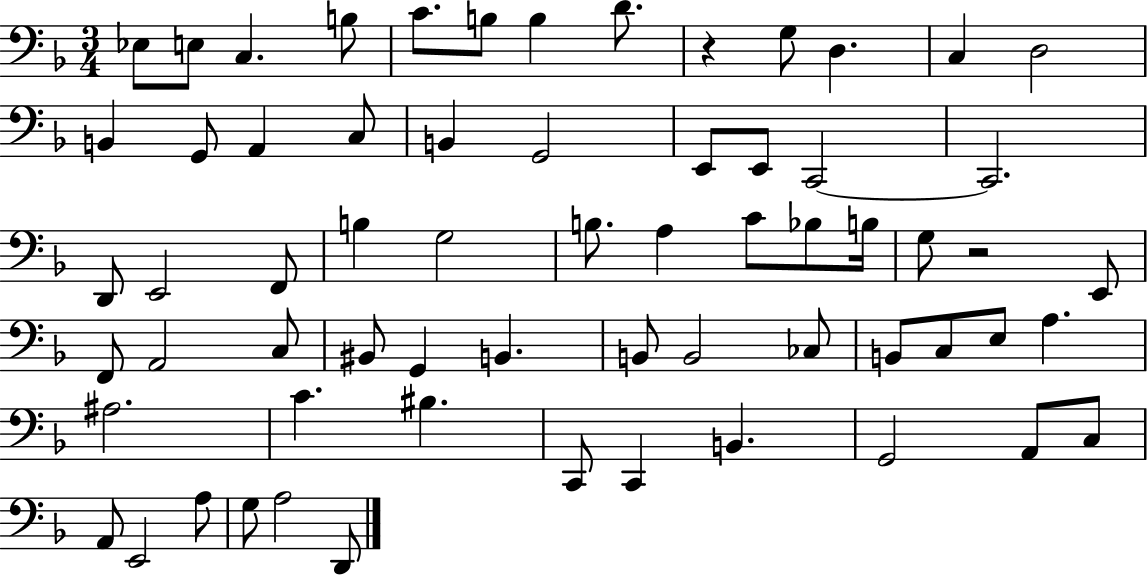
X:1
T:
M:3/4
L:1/8
K:F clef=bass
_E, =E, C,3 =B, | C3/2 =B, =B,2 D3/2 | z2 G, D,3 | C,2 D,4 |
=B,,2 G,, A,,2 C, | =B,,2 G,,4 | E,, E,, C,,4- | C,,6 |
D,, E,,4 F,, | =B,2 G,4 | =B,3/2 A,2 C _B, =B,/2 | G, z4 E,, |
F,, A,,4 C, | ^B,, G,,2 =B,,3 | =B,, =B,,4 _C, | =B,, C, E, A,3 |
^A,6 | C3 ^B,3 | C,, C,,2 =B,,3 | G,,4 A,, C, |
A,, E,,4 A, | G, A,4 D,, |]